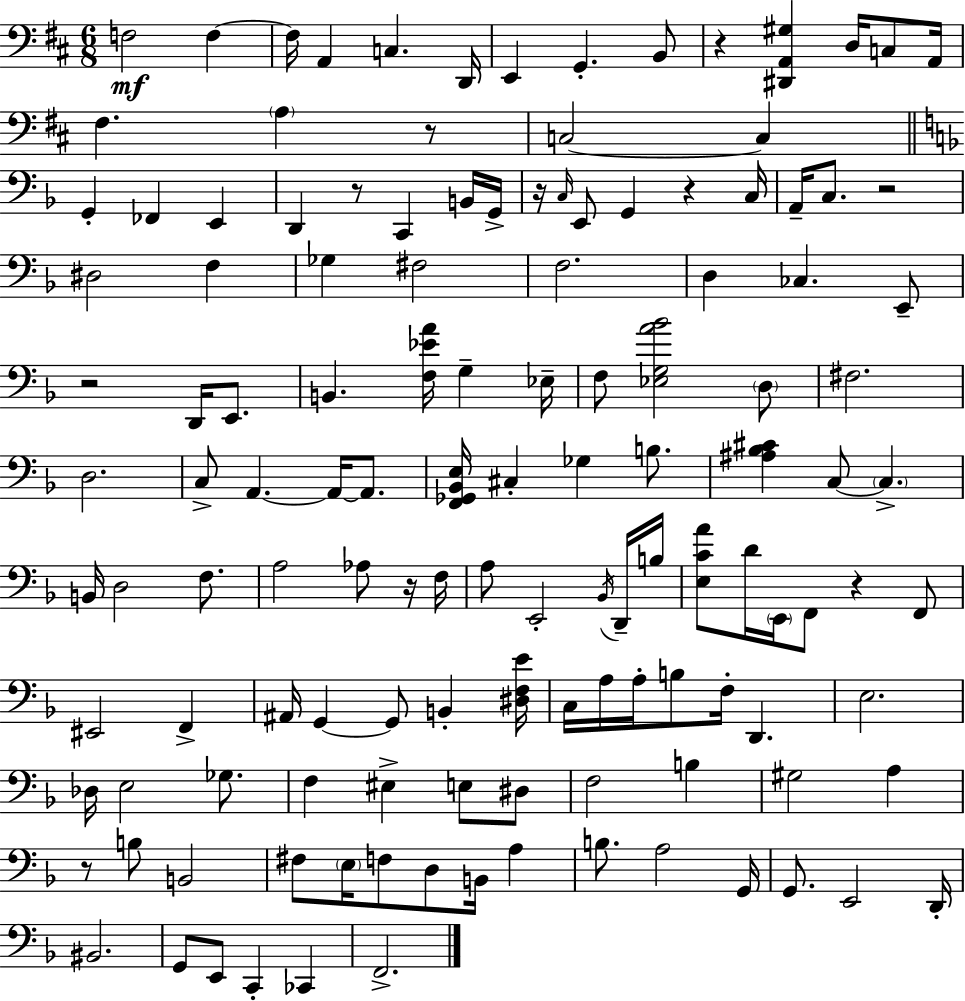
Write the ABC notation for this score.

X:1
T:
M:6/8
L:1/8
K:D clef=bass
!mf!=F,4 =F,2- | =F,/2 A,,2 =C,3 D,,/2 | E,,2 .G,,3 B,, | z2 [^D,,A,,^G,]2 =D,/2 =C, A,,/2 |
F,3 A,2 z | =C,4- =C,2 ||
K:Dm clef=bass
.G,,2 _F,,2 E,,2 | D,,2 z C,,2 =B,,/2 !accent!G,,/2 | z/2 {C,/2} E,, G,,2 z2 C,/2 | !tenuto!A,,/2 C,3/2 z4 |
^D,4 F,2 | _G,2 ^F,4 | F,6 | D,2 _C,3 !tenuto!E,, |
z4 D,,/2 E,,3/2 | =B,,3 [F,_EA]/2 !tenuto!G,2 !tenuto!_E,/2 | F, [_E,G,AB]4 D, | ^F,6 |
D,6 | !accent!C, A,,3- A,,/2- A,,3/2 | [F,,_G,,B,,E,]/2 .^C,2 _G,2 =B,3/2 | [^A,B,^C]2 =C,- !accent!=C,3 |
=B,,/2 D,4 F,3/2 | A,4 _A, z/2 F,/2 | A, .E,,4 {/B,,/2} !tenuto!D,,/2 =B,/2 | [E,CA] D/2 E,,/2 F,, z2 F,, |
^E,,4 !accent!F,,2 | ^A,,/2 G,,2- G,, .=B,,2 [^D,F,E]/2 | C,/2 A,/2 .A,/2 =B, .F,/2 D,,3 | E,6 |
_D,/2 E,4 _G,3/2 | F,2 !accent!^E,2 =E, ^D, | F,4 =B,2 | ^G,4 A,2 |
z =B, =B,,4 | ^F, E,/2 =F, D, =B,,/2 A,2 | =B,3/2 A,4 G,,/2 | G,,3/2 E,,4 .D,,/2 |
^B,,6 | G,, E,, .C,,2 _C,,2 | !accent!F,,6 |]